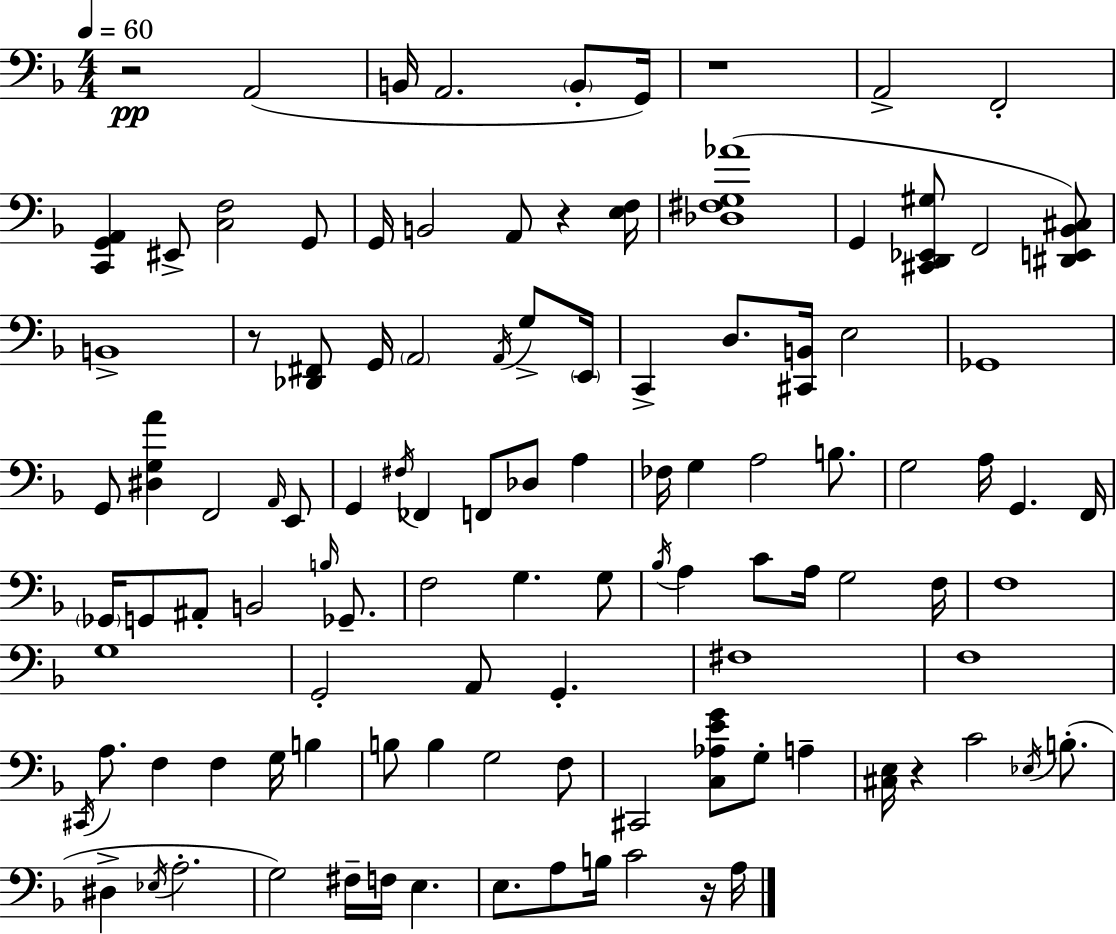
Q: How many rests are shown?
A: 6